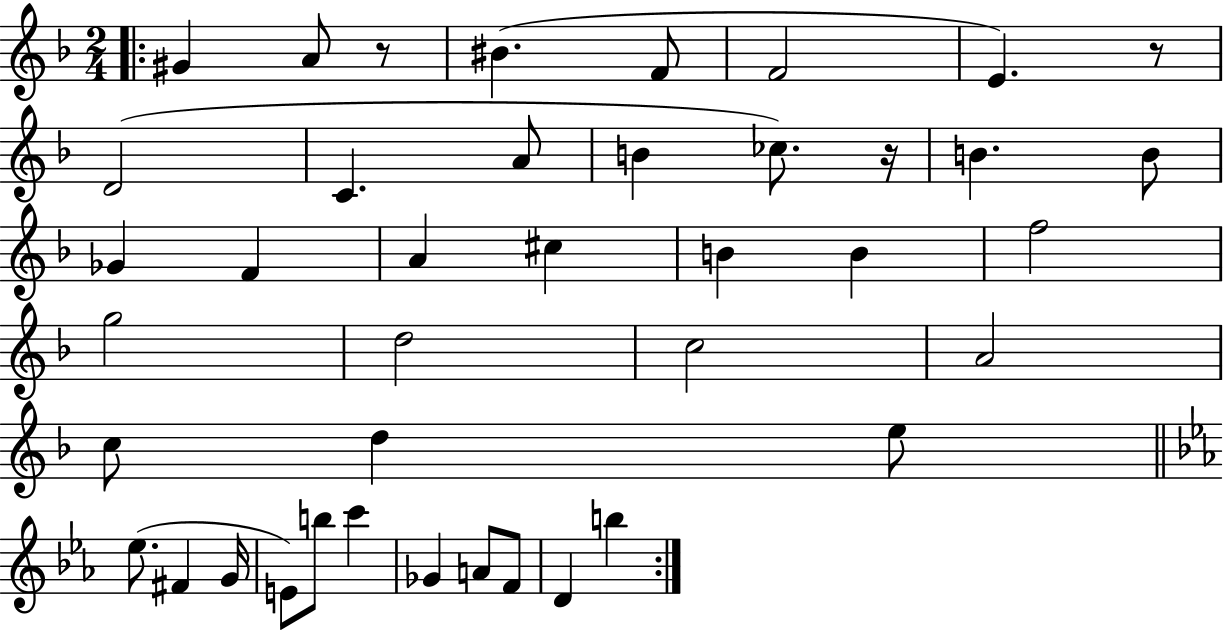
{
  \clef treble
  \numericTimeSignature
  \time 2/4
  \key f \major
  \repeat volta 2 { \bar ".|:" gis'4 a'8 r8 | bis'4.( f'8 | f'2 | e'4.) r8 | \break d'2( | c'4. a'8 | b'4 ces''8.) r16 | b'4. b'8 | \break ges'4 f'4 | a'4 cis''4 | b'4 b'4 | f''2 | \break g''2 | d''2 | c''2 | a'2 | \break c''8 d''4 e''8 | \bar "||" \break \key ees \major ees''8.( fis'4 g'16 | e'8) b''8 c'''4 | ges'4 a'8 f'8 | d'4 b''4 | \break }
}